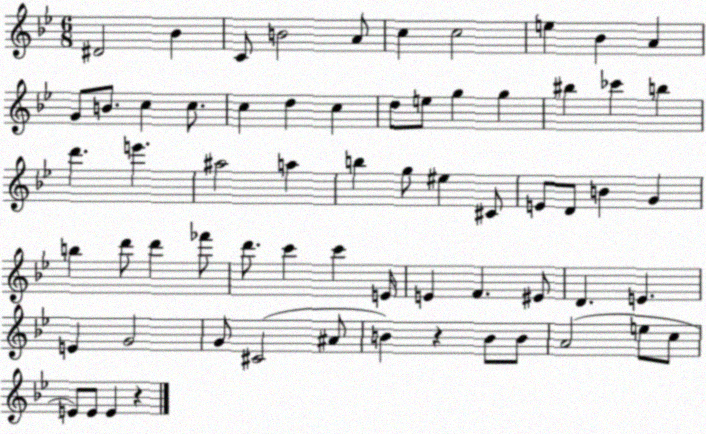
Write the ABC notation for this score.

X:1
T:
M:6/8
L:1/8
K:Bb
^D4 B2 | C =B4 A | c2 c4 | =e2 B2 A2 |
G =B3/2 c2 c3/2 | c2 d2 c2 | d =e g2 g2 | ^b2 _c'2 =b2 |
d'3 =e'3 | ^a4 =a2 | =b2 g ^e2 ^C | =E D =B2 G2 |
=b2 d' d'2 _f' | d'3/2 c'2 c'2 =E/2 | =E2 F3 ^E | D3 =E3 |
=E2 G4 | G (^C4 ^A | =B2) z2 =B =B | (A4 =e c |
=E) =E =E2 z2 |]